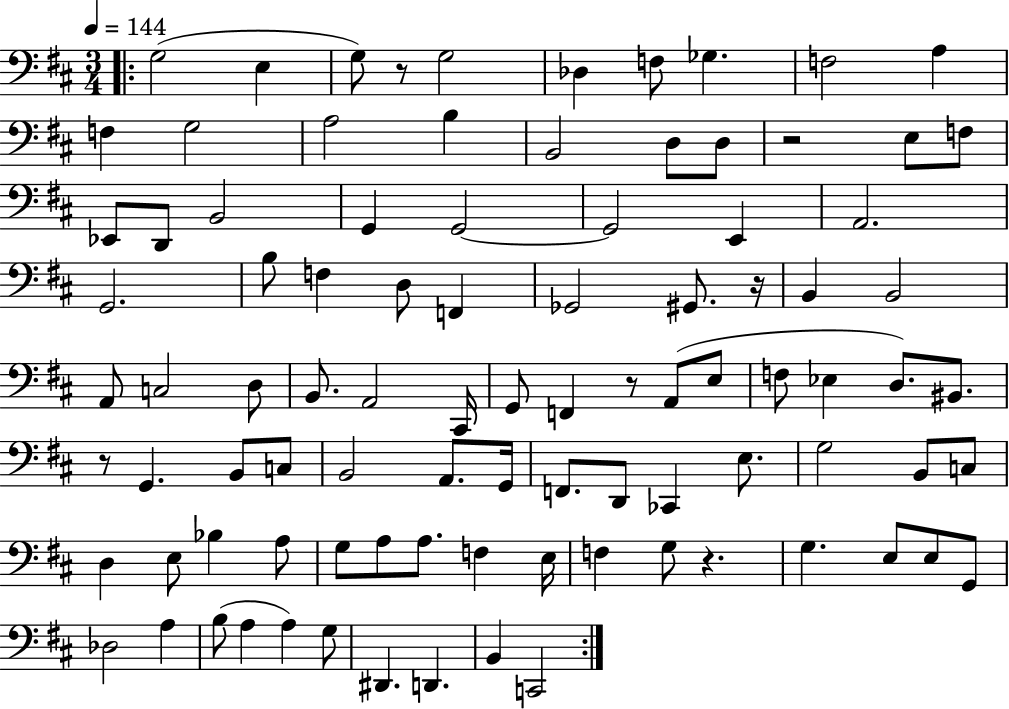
G3/h E3/q G3/e R/e G3/h Db3/q F3/e Gb3/q. F3/h A3/q F3/q G3/h A3/h B3/q B2/h D3/e D3/e R/h E3/e F3/e Eb2/e D2/e B2/h G2/q G2/h G2/h E2/q A2/h. G2/h. B3/e F3/q D3/e F2/q Gb2/h G#2/e. R/s B2/q B2/h A2/e C3/h D3/e B2/e. A2/h C#2/s G2/e F2/q R/e A2/e E3/e F3/e Eb3/q D3/e. B#2/e. R/e G2/q. B2/e C3/e B2/h A2/e. G2/s F2/e. D2/e Cb2/q E3/e. G3/h B2/e C3/e D3/q E3/e Bb3/q A3/e G3/e A3/e A3/e. F3/q E3/s F3/q G3/e R/q. G3/q. E3/e E3/e G2/e Db3/h A3/q B3/e A3/q A3/q G3/e D#2/q. D2/q. B2/q C2/h